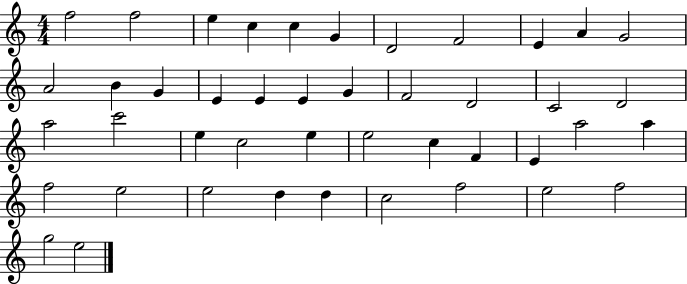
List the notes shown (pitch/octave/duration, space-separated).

F5/h F5/h E5/q C5/q C5/q G4/q D4/h F4/h E4/q A4/q G4/h A4/h B4/q G4/q E4/q E4/q E4/q G4/q F4/h D4/h C4/h D4/h A5/h C6/h E5/q C5/h E5/q E5/h C5/q F4/q E4/q A5/h A5/q F5/h E5/h E5/h D5/q D5/q C5/h F5/h E5/h F5/h G5/h E5/h